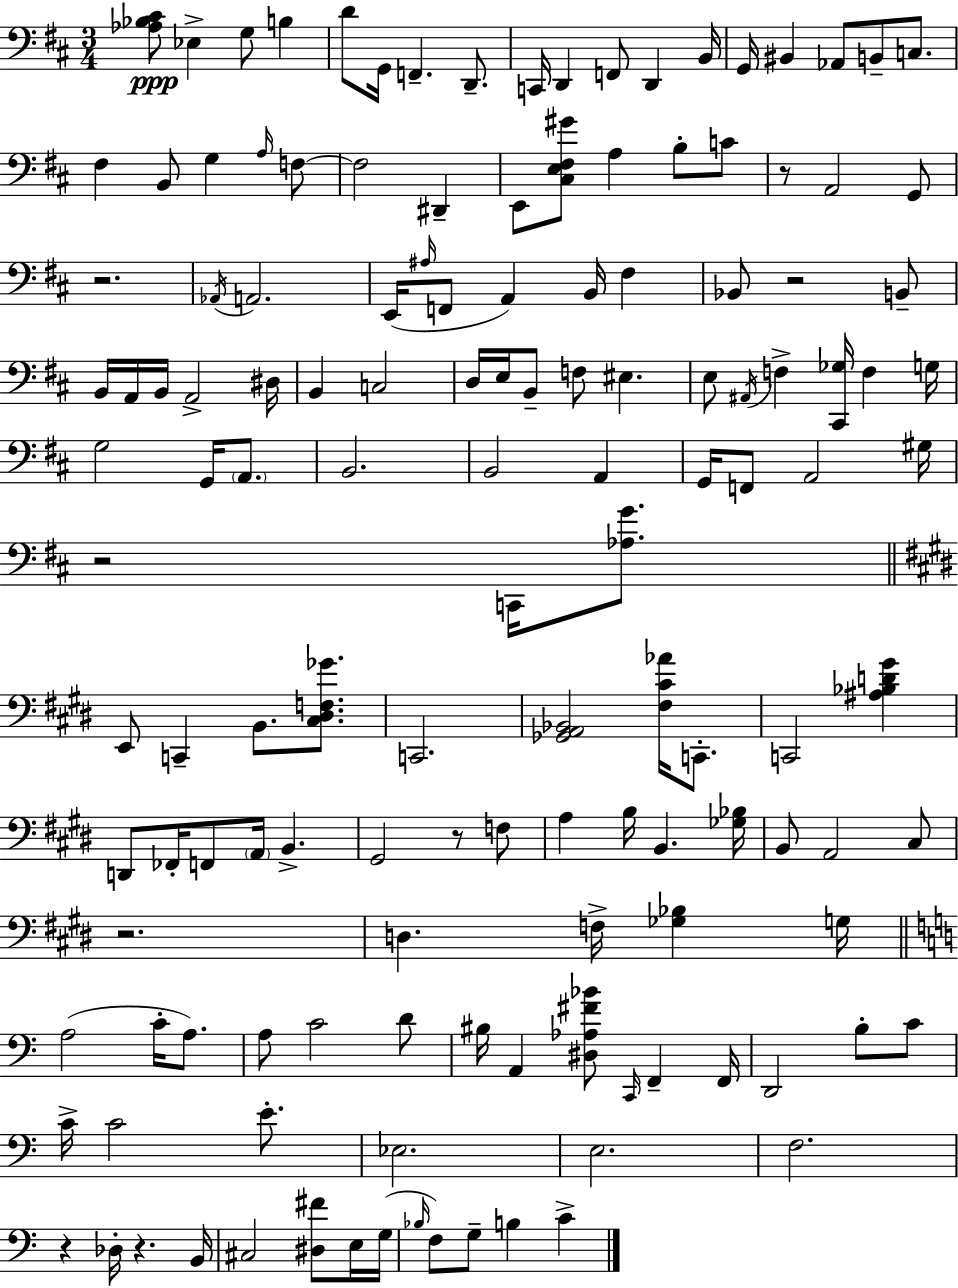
{
  \clef bass
  \numericTimeSignature
  \time 3/4
  \key d \major
  <aes bes cis'>8\ppp ees4-> g8 b4 | d'8 g,16 f,4.-- d,8.-- | c,16 d,4 f,8 d,4 b,16 | g,16 bis,4 aes,8 b,8-- c8. | \break fis4 b,8 g4 \grace { a16 } f8~ | f2 dis,4-- | e,8 <cis e fis gis'>8 a4 b8-. c'8 | r8 a,2 g,8 | \break r2. | \acciaccatura { aes,16 } a,2. | e,16( \grace { ais16 } f,8 a,4) b,16 fis4 | bes,8 r2 b,8-- | \break b,16 a,16 b,16 a,2-> dis16 | b,4 c2 | d16 e16 b,8-- f8 eis4. | e8 \acciaccatura { ais,16 } f4-> <cis, ges>16 f4 g16 | \break g2 g,16 \parenthesize a,8. | b,2. | b,2 a,4 | g,16 f,8 a,2 gis16 | \break r2 c,16 <aes g'>8. | \bar "||" \break \key e \major e,8 c,4-- b,8. <cis dis f ges'>8. | c,2. | <ges, a, bes,>2 <fis cis' aes'>16 c,8.-. | c,2 <ais bes d' gis'>4 | \break d,8 fes,16-. f,8 \parenthesize a,16 b,4.-> | gis,2 r8 f8 | a4 b16 b,4. <ges bes>16 | b,8 a,2 cis8 | \break r2. | d4. f16-> <ges bes>4 g16 | \bar "||" \break \key c \major a2( c'16-. a8.) | a8 c'2 d'8 | bis16 a,4 <dis aes fis' bes'>8 \grace { c,16 } f,4-- f,16 | d,2 b8-. c'8 | \break c'16-> c'2 e'8.-. | ees2. | e2. | f2. | \break r4 des16-. r4. b,16 | cis2 <dis fis'>8 e16 g16( | \grace { bes16 } f8) g8-- b4 c'4-> | \bar "|."
}